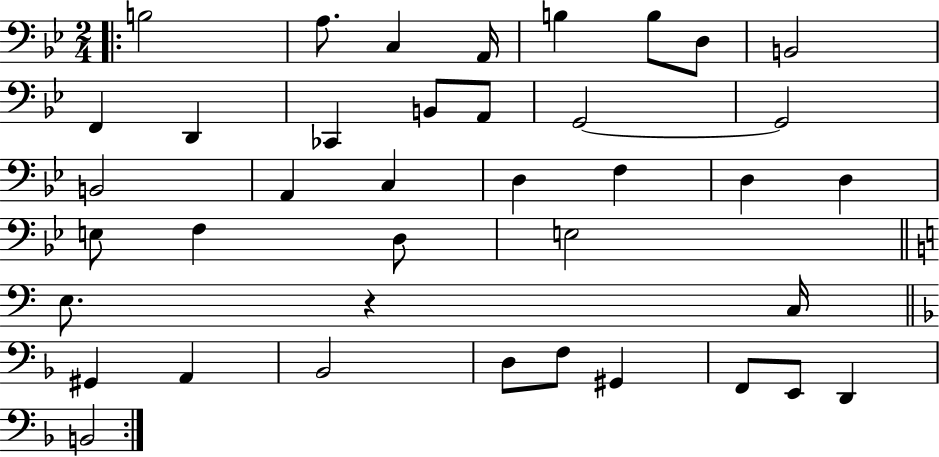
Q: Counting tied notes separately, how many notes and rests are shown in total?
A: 39